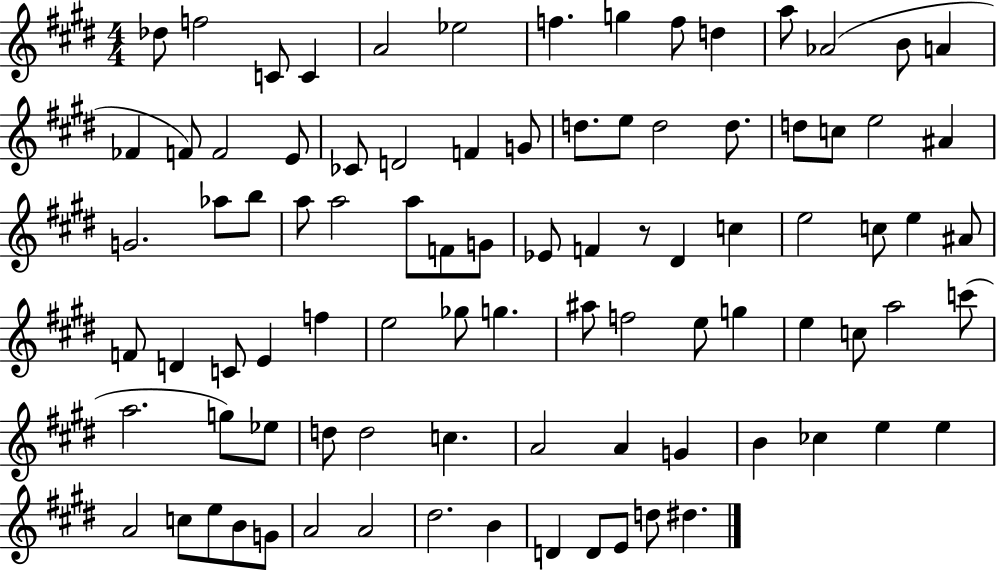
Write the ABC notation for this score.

X:1
T:
M:4/4
L:1/8
K:E
_d =f4 =C =C2 | A4 _e4 | =f3 =g2 =f =d2 | a (_A4 B =A2 |
_F2 =F) =F4 E | _C =D4 =F2 =G | =d3/2 e =d4 =d3/2 | =d =c e4 ^A2 |
=G6 _a b | a a4 a =F =G | _E =F2 z D2 =c2 | e4 =c e2 ^A |
=F =D2 =C E2 =f2 | e4 _g =g3 | ^a =f4 e =g2 | e2 =c a4 (=c' |
a6 =g) _e | =d =d4 =c3 | A4 A2 =G2 | B2 _c2 e2 e2 |
A4 =c e B =G | A4 A4 | d6 B2 | =D2 =D E =d ^d3 |]